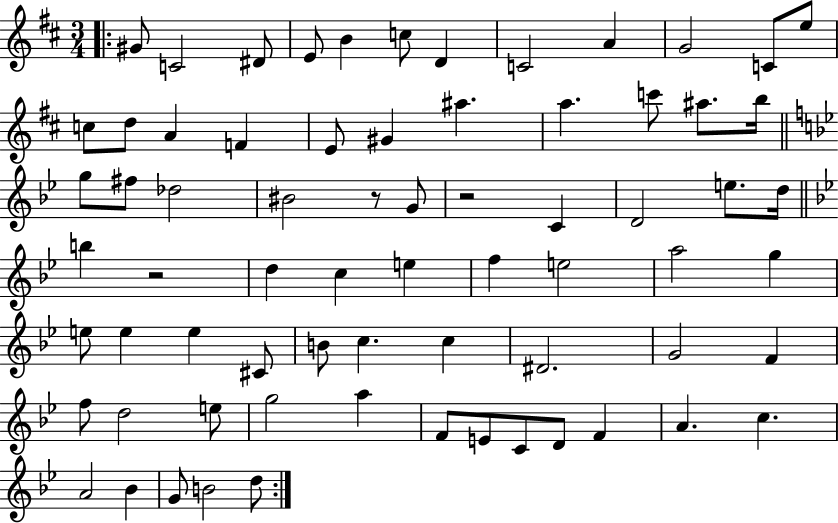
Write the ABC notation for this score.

X:1
T:
M:3/4
L:1/8
K:D
|: ^G =C4 ^D | E B2 =c D2 | =C4 A2 | G4 =C e |
=c d A2 =F2 | E ^G2 ^a3 | a3 =c' ^a3/2 b/2 ||
K:Bb
g ^f _d4 | ^B4 z G | z4 C2 | D4 =e3/2 d/2 ||
K:Bb
=b2 z4 | d2 c2 =e2 | f2 =e4 | a4 g2 |
=e =e2 =e2 ^C | =B c3 c2 | ^D6 | G4 F2 |
f d4 =e | g4 a2 | F =E C D F2 | A3 c3 |
A4 B2 | G =B4 d :|